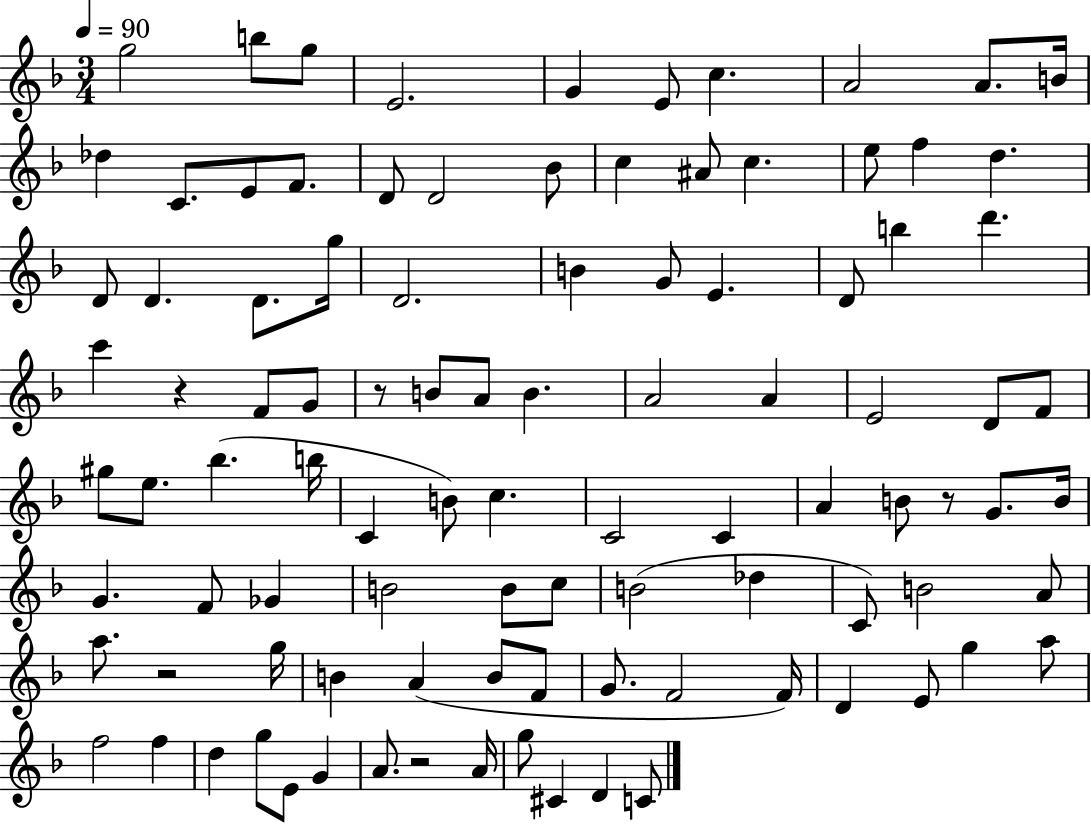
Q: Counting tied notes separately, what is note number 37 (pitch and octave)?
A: G4